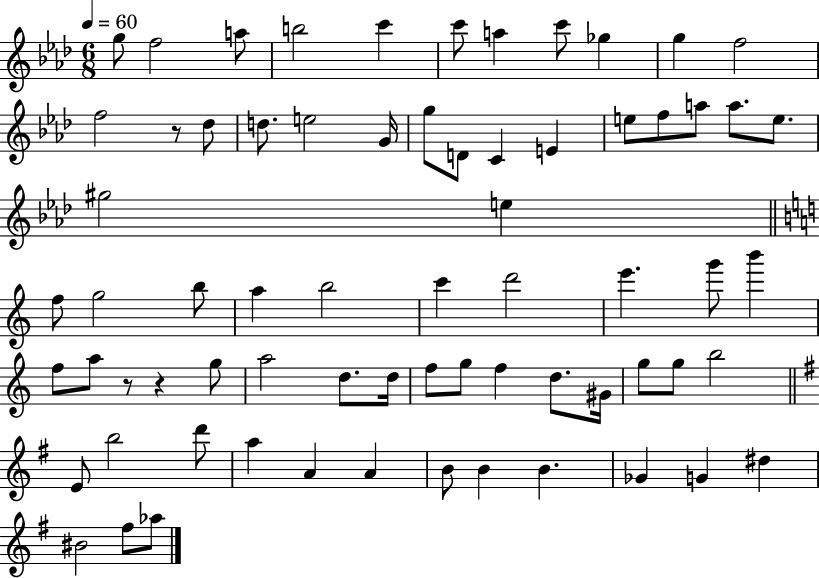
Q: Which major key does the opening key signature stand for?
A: Ab major